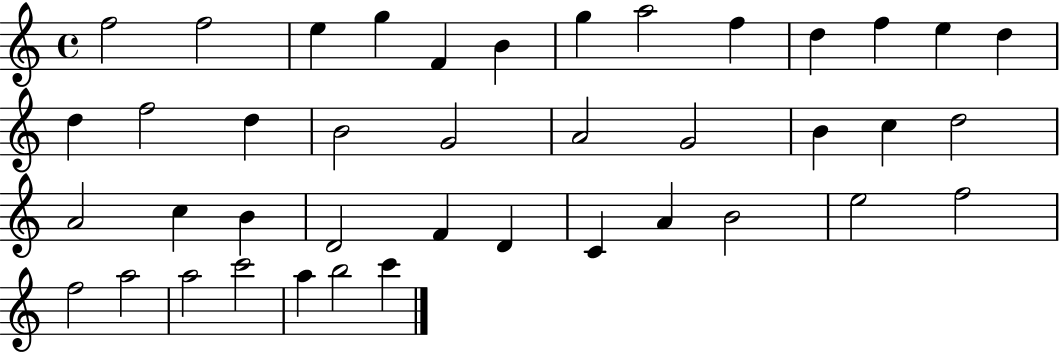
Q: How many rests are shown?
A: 0